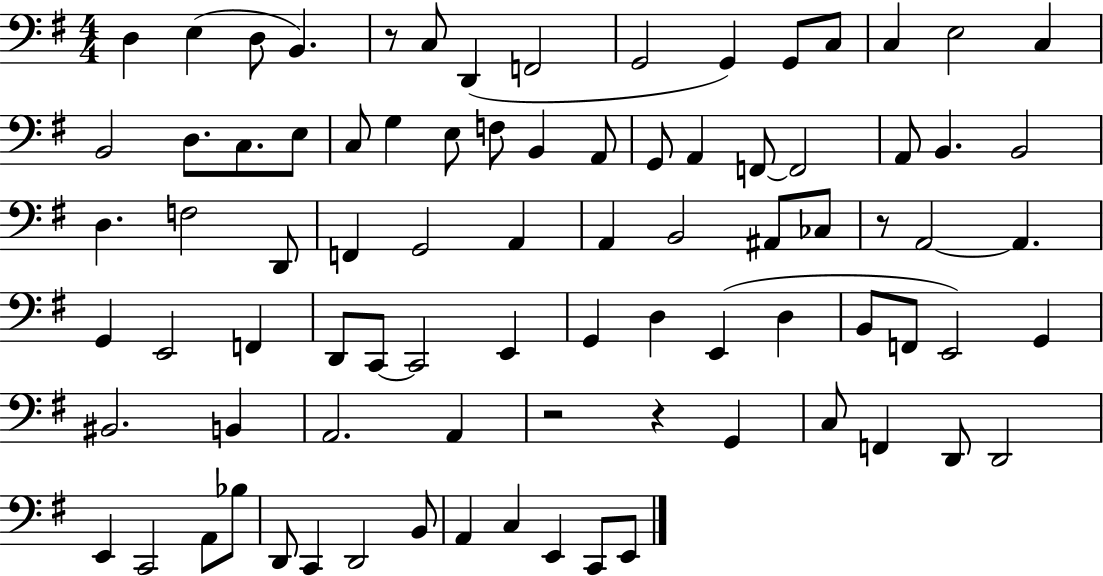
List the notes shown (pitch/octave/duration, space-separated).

D3/q E3/q D3/e B2/q. R/e C3/e D2/q F2/h G2/h G2/q G2/e C3/e C3/q E3/h C3/q B2/h D3/e. C3/e. E3/e C3/e G3/q E3/e F3/e B2/q A2/e G2/e A2/q F2/e F2/h A2/e B2/q. B2/h D3/q. F3/h D2/e F2/q G2/h A2/q A2/q B2/h A#2/e Cb3/e R/e A2/h A2/q. G2/q E2/h F2/q D2/e C2/e C2/h E2/q G2/q D3/q E2/q D3/q B2/e F2/e E2/h G2/q B#2/h. B2/q A2/h. A2/q R/h R/q G2/q C3/e F2/q D2/e D2/h E2/q C2/h A2/e Bb3/e D2/e C2/q D2/h B2/e A2/q C3/q E2/q C2/e E2/e